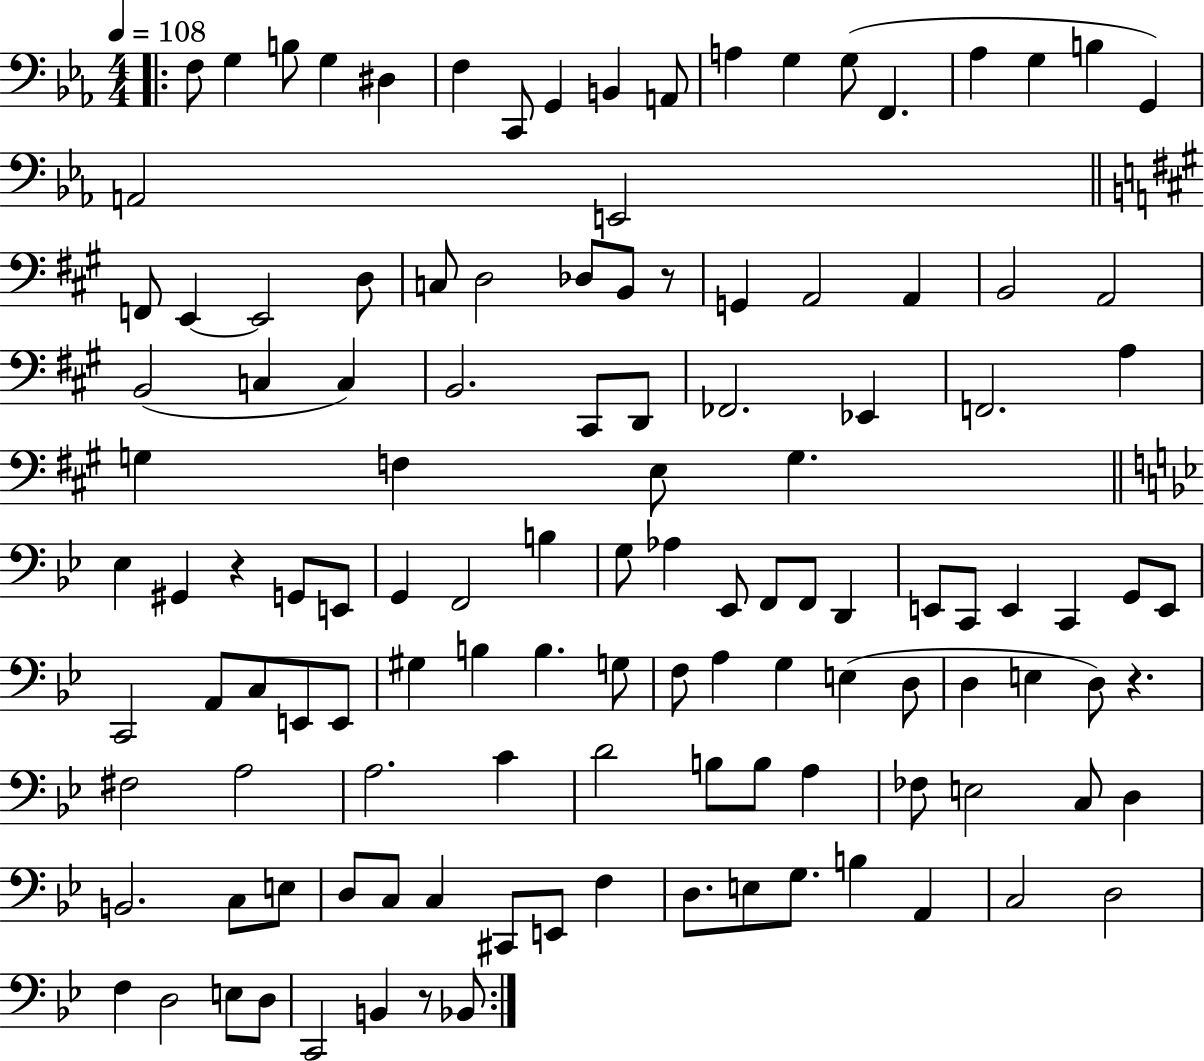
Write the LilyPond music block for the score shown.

{
  \clef bass
  \numericTimeSignature
  \time 4/4
  \key ees \major
  \tempo 4 = 108
  \repeat volta 2 { \bar ".|:" f8 g4 b8 g4 dis4 | f4 c,8 g,4 b,4 a,8 | a4 g4 g8( f,4. | aes4 g4 b4 g,4) | \break a,2 e,2 | \bar "||" \break \key a \major f,8 e,4~ e,2 d8 | c8 d2 des8 b,8 r8 | g,4 a,2 a,4 | b,2 a,2 | \break b,2( c4 c4) | b,2. cis,8 d,8 | fes,2. ees,4 | f,2. a4 | \break g4 f4 e8 g4. | \bar "||" \break \key bes \major ees4 gis,4 r4 g,8 e,8 | g,4 f,2 b4 | g8 aes4 ees,8 f,8 f,8 d,4 | e,8 c,8 e,4 c,4 g,8 e,8 | \break c,2 a,8 c8 e,8 e,8 | gis4 b4 b4. g8 | f8 a4 g4 e4( d8 | d4 e4 d8) r4. | \break fis2 a2 | a2. c'4 | d'2 b8 b8 a4 | fes8 e2 c8 d4 | \break b,2. c8 e8 | d8 c8 c4 cis,8 e,8 f4 | d8. e8 g8. b4 a,4 | c2 d2 | \break f4 d2 e8 d8 | c,2 b,4 r8 bes,8 | }
}